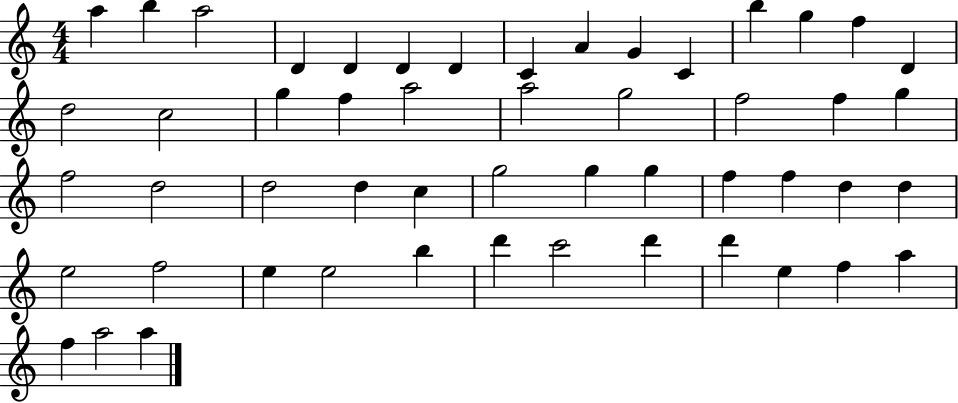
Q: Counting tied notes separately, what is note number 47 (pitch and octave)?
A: E5